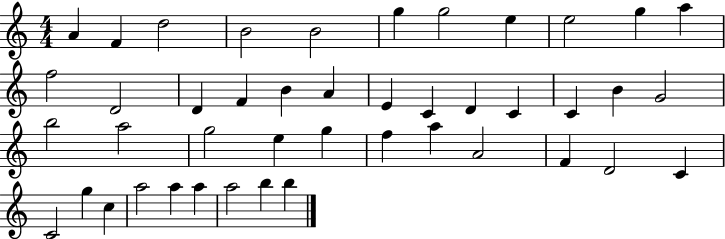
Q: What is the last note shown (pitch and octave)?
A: B5